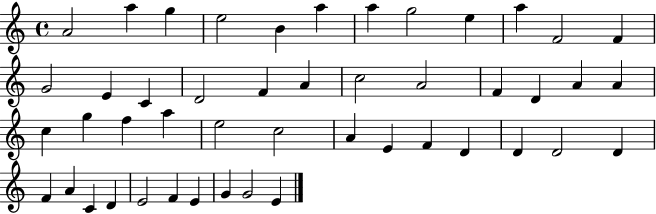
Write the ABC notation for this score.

X:1
T:
M:C
L:1/8
K:C
A4 a2 g2 | e4 B2 a2 | a2 g4 e2 | a2 F4 F2 |
G4 E2 C2 | D4 F2 A2 | c4 A4 | F2 D2 A2 A2 |
c2 g2 f2 a2 | e4 c4 | A2 E2 F2 D2 | D2 D4 D2 |
F2 A2 C2 D2 | E4 F2 E2 | G2 G4 E2 |]